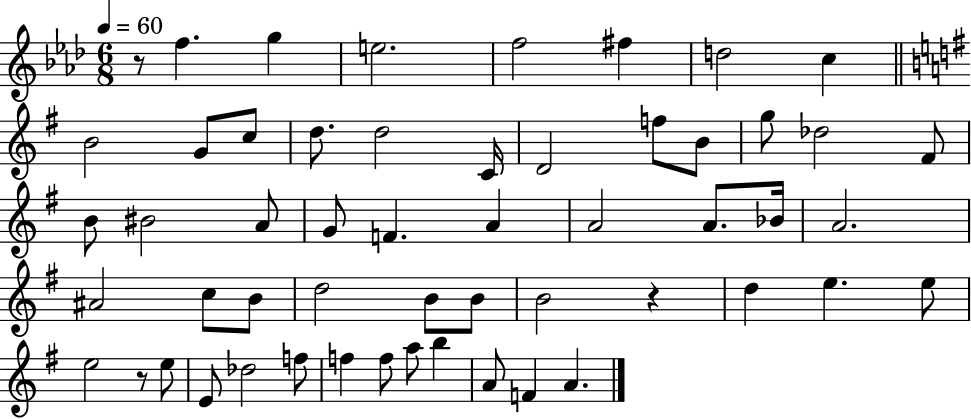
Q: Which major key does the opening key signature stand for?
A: Ab major